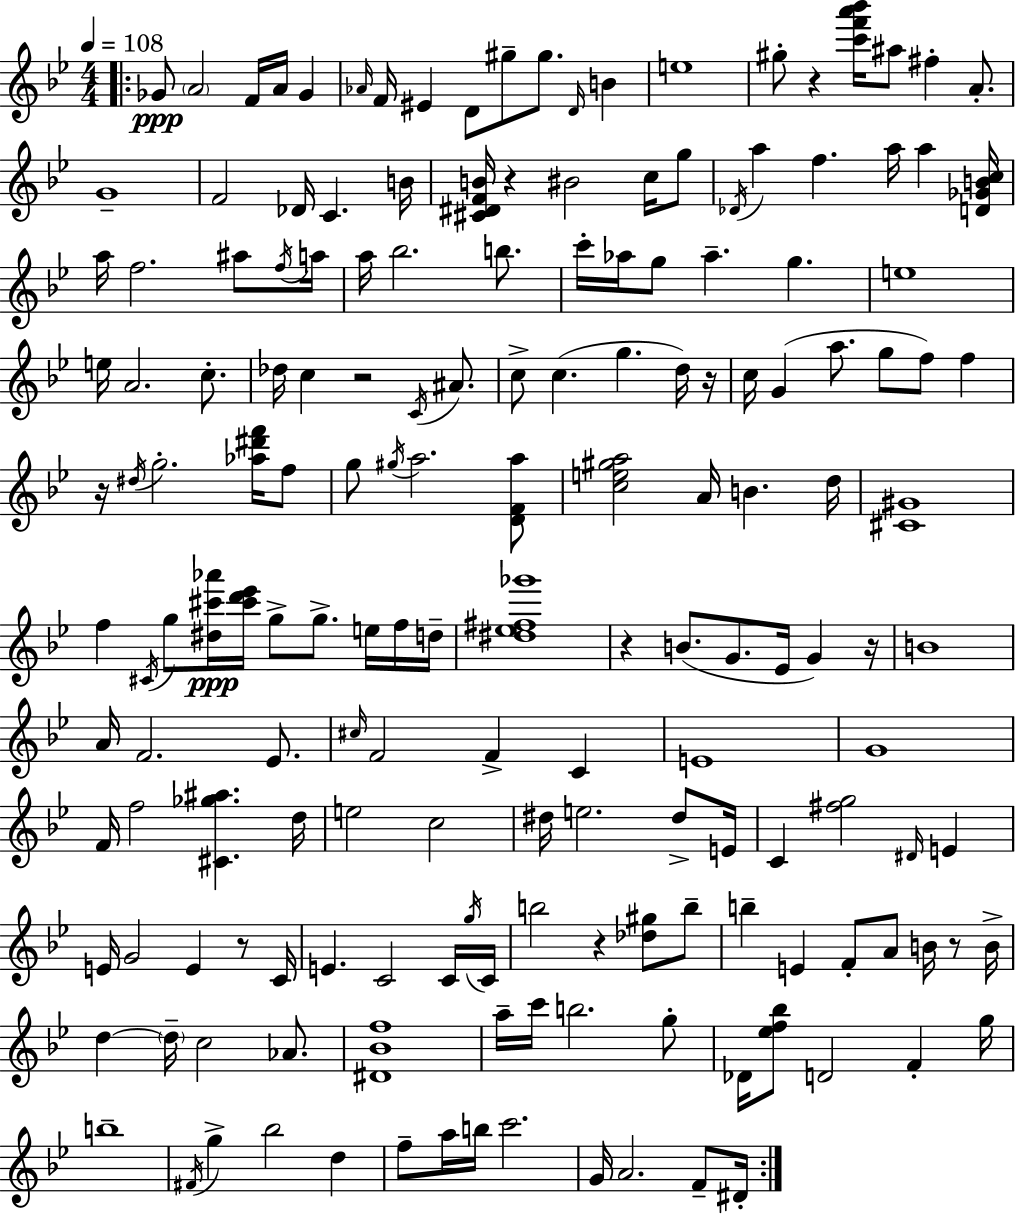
X:1
T:
M:4/4
L:1/8
Q:1/4=108
K:Gm
|: !ppp!_G A4 F/2 A/2 _G2 | {_A/2} F/2 ^E2 D !tenuto!^g ^g3/2 {D/2} =B2 | =e8 | .^g z2 [c'f'a'b']/2 ^a .^f2 .=A3/2 |
!tenuto!G8 | F4 _D/2 C3 =B/2 | [^C^DF=B]/2 z2 ^B4 =c/2 g | {/_D/2} a2 f3 a/2 a2 [=D_G=Bc]/2 |
a/2 f6 ^a {/f/2} =a/2 | a/2 b6 =b3/2 | .c'/2 _a/2 g !tenuto!_a3 g3 | =e8 |
=e/2 A6 .c3/2 | _d/2 c2 z4 {/C/2} ^A3/2 | !accent!c (c3 g3 d/2) z/2 | c/2 (G2 a3/2 g f) f2 |
z/2 {/^d/2} .g6 [_a^d'f']/2 f | g {/^g/2} a6 [DFa] | [c=e^ga]4 A/2 =B3 d/2 | [^C^G]8 |
f2 {/^C/2} g !ppp![^d^c'_a']/2 [^c'=d'e']/2 !accent!g !accent!g3/2 =e/2 f/2 !tenuto!=d/2 | [^de^f_g']8 | z2 (=B3/2 G3/2 E/2 G2) z/2 | =B8 |
A/2 F6 E3/2 | {^c/2} F4 !accent!F2 =C2 | =E8 | G8 |
F/2 f4 [^C_g^a]3 d/2 | =e4 c4 | ^d/2 =e6 !accent!^d =E/2 | C2 [^fg]4 {^D/2} =E2 |
=E/2 G4 =E2 z C/2 | =E3 C4 C/2 {/g/2} C/2 | =b4 z2 [_d^g] !tenuto!=b | !tenuto!=b2 =E2 .F A =B/2 z !accent!=B/2 |
d2- !tenuto!d/2 c4 _A3/2 | [^DBf]8 | !tenuto!a/2 c'/2 =b6 .g | _D/2 [efb] =D4 .F2 g/2 |
!tenuto!=b8 | {/^F/2} !accent!g2 b4 d2 | !tenuto!f a/2 =b/2 c'6 | G/2 A6 !tenuto!F .^D/2 :|